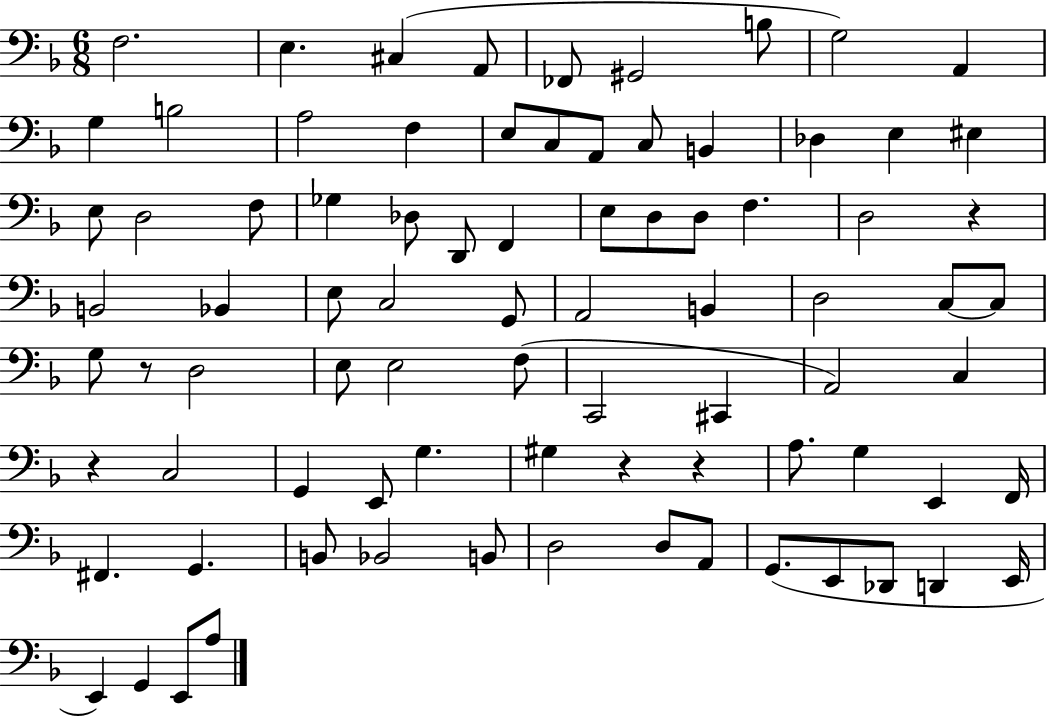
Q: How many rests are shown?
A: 5